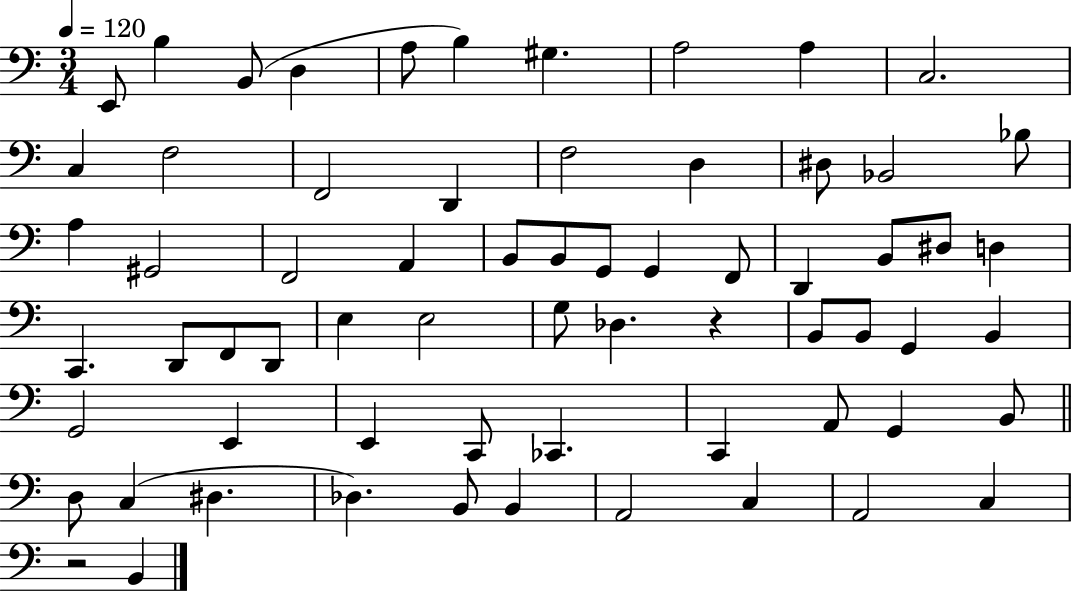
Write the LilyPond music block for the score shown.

{
  \clef bass
  \numericTimeSignature
  \time 3/4
  \key c \major
  \tempo 4 = 120
  e,8 b4 b,8( d4 | a8 b4) gis4. | a2 a4 | c2. | \break c4 f2 | f,2 d,4 | f2 d4 | dis8 bes,2 bes8 | \break a4 gis,2 | f,2 a,4 | b,8 b,8 g,8 g,4 f,8 | d,4 b,8 dis8 d4 | \break c,4. d,8 f,8 d,8 | e4 e2 | g8 des4. r4 | b,8 b,8 g,4 b,4 | \break g,2 e,4 | e,4 c,8 ces,4. | c,4 a,8 g,4 b,8 | \bar "||" \break \key c \major d8 c4( dis4. | des4.) b,8 b,4 | a,2 c4 | a,2 c4 | \break r2 b,4 | \bar "|."
}